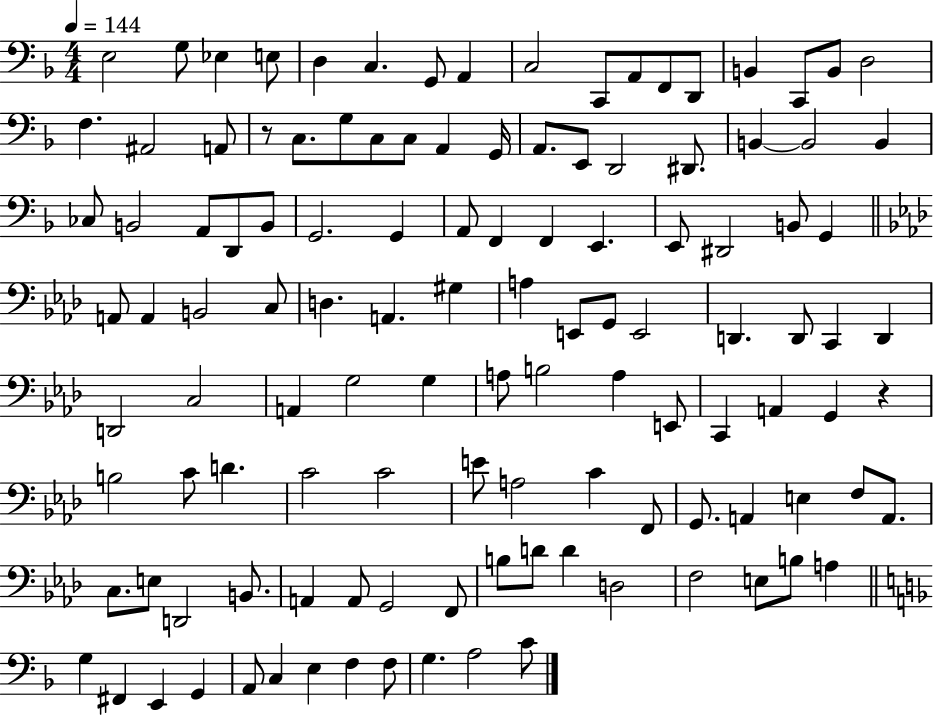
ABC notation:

X:1
T:
M:4/4
L:1/8
Q:1/4=144
K:F clef=bass
E,4 G, _E,2 =E, | D,2 C,3 G,, A,,2 | C,4 C,, A,, F,, D,, | =B,,2 C,, =B,, D,4 |
F,3 ^A,,4 =A,, | z C,3/2 G, C, C, A,,2 G,,/2 | A,,3/2 E,, D,,4 ^D,,3/2 | =B,,2- =B,,4 =B,,2 |
_C, =B,,4 A,, D,, =B,, | G,,6 G,,2 | A,, F,,2 F,,2 E,,3 | E,, ^D,,4 =B,, G,,2 ||
K:Ab clef=bass
=A,, =A,,2 =B,,4 C, | =D,3 =A,,3 ^G,2 | =A,2 =E,, G,, =E,,4 | =D,,3 =D,, C,,2 =D,,2 |
=D,,4 C,4 | =A,,2 G,4 G,2 | =A, =B,4 =A,2 =E,, | C,,2 =A,,2 G,,2 z2 |
=B,4 C =D3 | C4 C4 | =E =A,4 C2 F,, | G,,3/2 =A,,2 =E,2 F, =A,,3/2 |
C,3/2 =E, =D,,4 =B,,3/2 | =A,,2 =A,, G,,4 F,, | =B, =D =D2 =D,4 | F,4 =E, =B, =A,2 ||
K:F clef=bass
G,2 ^F,,2 E,,2 G,,2 | A,, C,2 E,2 F,2 F, | G,3 A,4 C |]